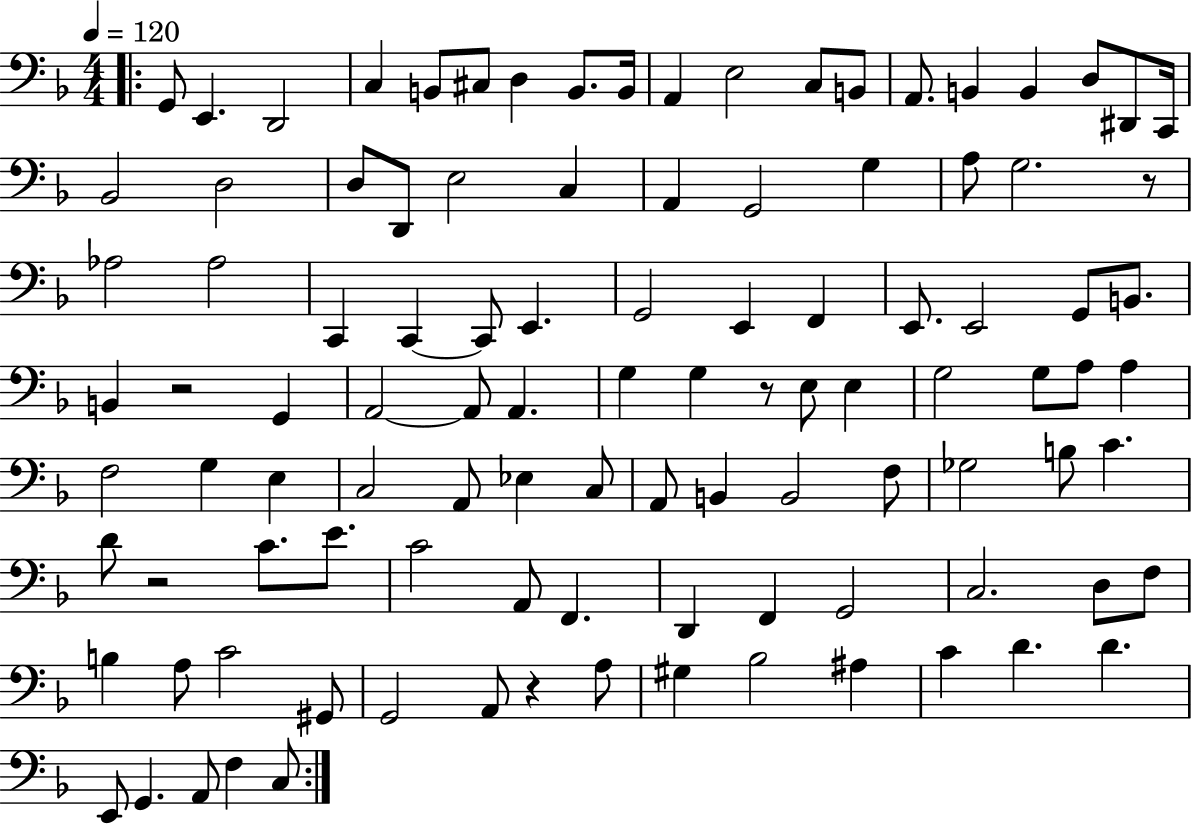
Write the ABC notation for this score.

X:1
T:
M:4/4
L:1/8
Q:1/4=120
K:F clef=bass
|: G,, E,,3 D,,4 | C,2 =B,, ^C, D,2 =B,,3/2 =B,,/2 | A,,2 E,4 C, =B,, | A,,3/2 =B,,2 =B,,2 D, ^D,, C,,/2 |
B,,4 D,4 | D, D,, E,4 C,2 | A,,2 G,,4 G,2 | A, G,6 z |
_A,4 _A,4 | C,,2 C,,2- C,, E,,3 | G,,4 E,,2 F,,2 | E,,3/2 E,,4 G,, =B,,3/2 |
=B,,2 z4 G,,2 | A,,4- A,, A,,3 | G,2 G,2 z E, E,2 | G,4 G, A, A,2 |
F,4 G,2 E,2 | C,4 A,, _E,2 C, | A,, =B,,2 =B,,4 F, | _G,4 =B, C3 |
D z4 C3/2 E3/2 | C4 A,, F,,3 | D,,2 F,,2 G,,4 | C,6 D, F, |
=B,2 A, C4 ^G,, | G,,4 A,, z2 A, | ^G,2 B,4 ^A,2 | C2 D3 D3 |
E,, G,,3 A,, F,2 C, :|